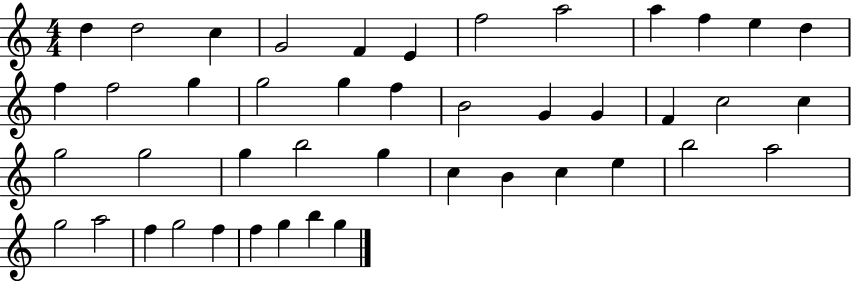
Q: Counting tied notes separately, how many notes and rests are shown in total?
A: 44